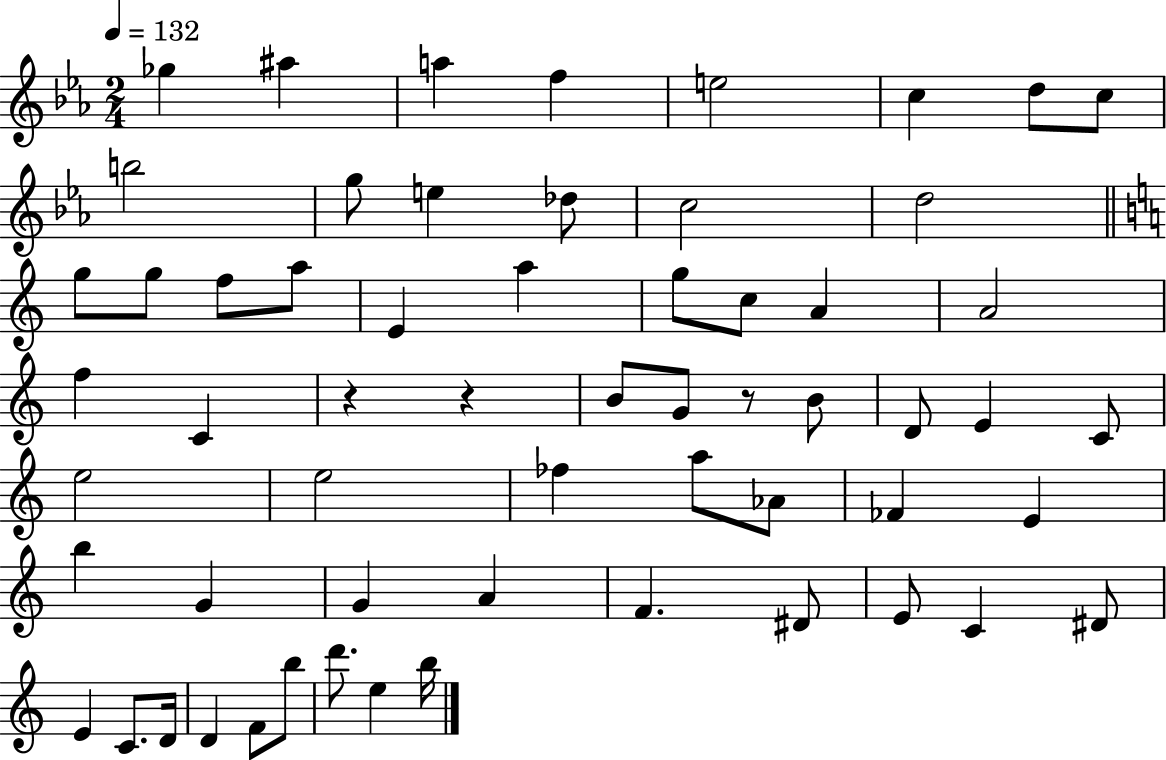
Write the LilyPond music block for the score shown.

{
  \clef treble
  \numericTimeSignature
  \time 2/4
  \key ees \major
  \tempo 4 = 132
  ges''4 ais''4 | a''4 f''4 | e''2 | c''4 d''8 c''8 | \break b''2 | g''8 e''4 des''8 | c''2 | d''2 | \break \bar "||" \break \key c \major g''8 g''8 f''8 a''8 | e'4 a''4 | g''8 c''8 a'4 | a'2 | \break f''4 c'4 | r4 r4 | b'8 g'8 r8 b'8 | d'8 e'4 c'8 | \break e''2 | e''2 | fes''4 a''8 aes'8 | fes'4 e'4 | \break b''4 g'4 | g'4 a'4 | f'4. dis'8 | e'8 c'4 dis'8 | \break e'4 c'8. d'16 | d'4 f'8 b''8 | d'''8. e''4 b''16 | \bar "|."
}